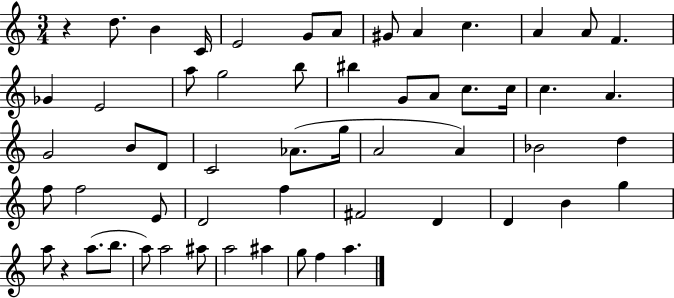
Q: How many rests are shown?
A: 2